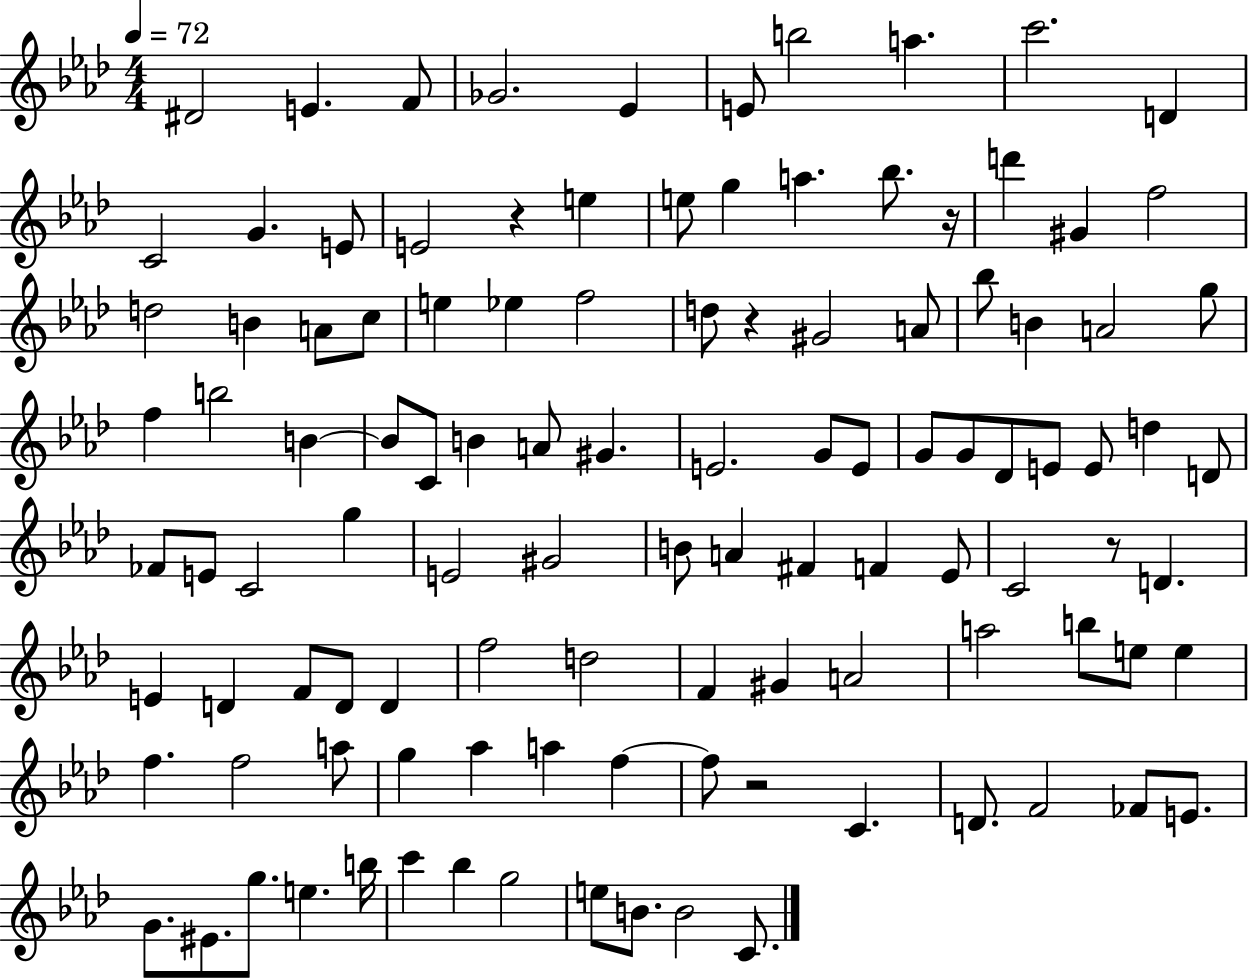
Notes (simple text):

D#4/h E4/q. F4/e Gb4/h. Eb4/q E4/e B5/h A5/q. C6/h. D4/q C4/h G4/q. E4/e E4/h R/q E5/q E5/e G5/q A5/q. Bb5/e. R/s D6/q G#4/q F5/h D5/h B4/q A4/e C5/e E5/q Eb5/q F5/h D5/e R/q G#4/h A4/e Bb5/e B4/q A4/h G5/e F5/q B5/h B4/q B4/e C4/e B4/q A4/e G#4/q. E4/h. G4/e E4/e G4/e G4/e Db4/e E4/e E4/e D5/q D4/e Fb4/e E4/e C4/h G5/q E4/h G#4/h B4/e A4/q F#4/q F4/q Eb4/e C4/h R/e D4/q. E4/q D4/q F4/e D4/e D4/q F5/h D5/h F4/q G#4/q A4/h A5/h B5/e E5/e E5/q F5/q. F5/h A5/e G5/q Ab5/q A5/q F5/q F5/e R/h C4/q. D4/e. F4/h Fb4/e E4/e. G4/e. E#4/e. G5/e. E5/q. B5/s C6/q Bb5/q G5/h E5/e B4/e. B4/h C4/e.